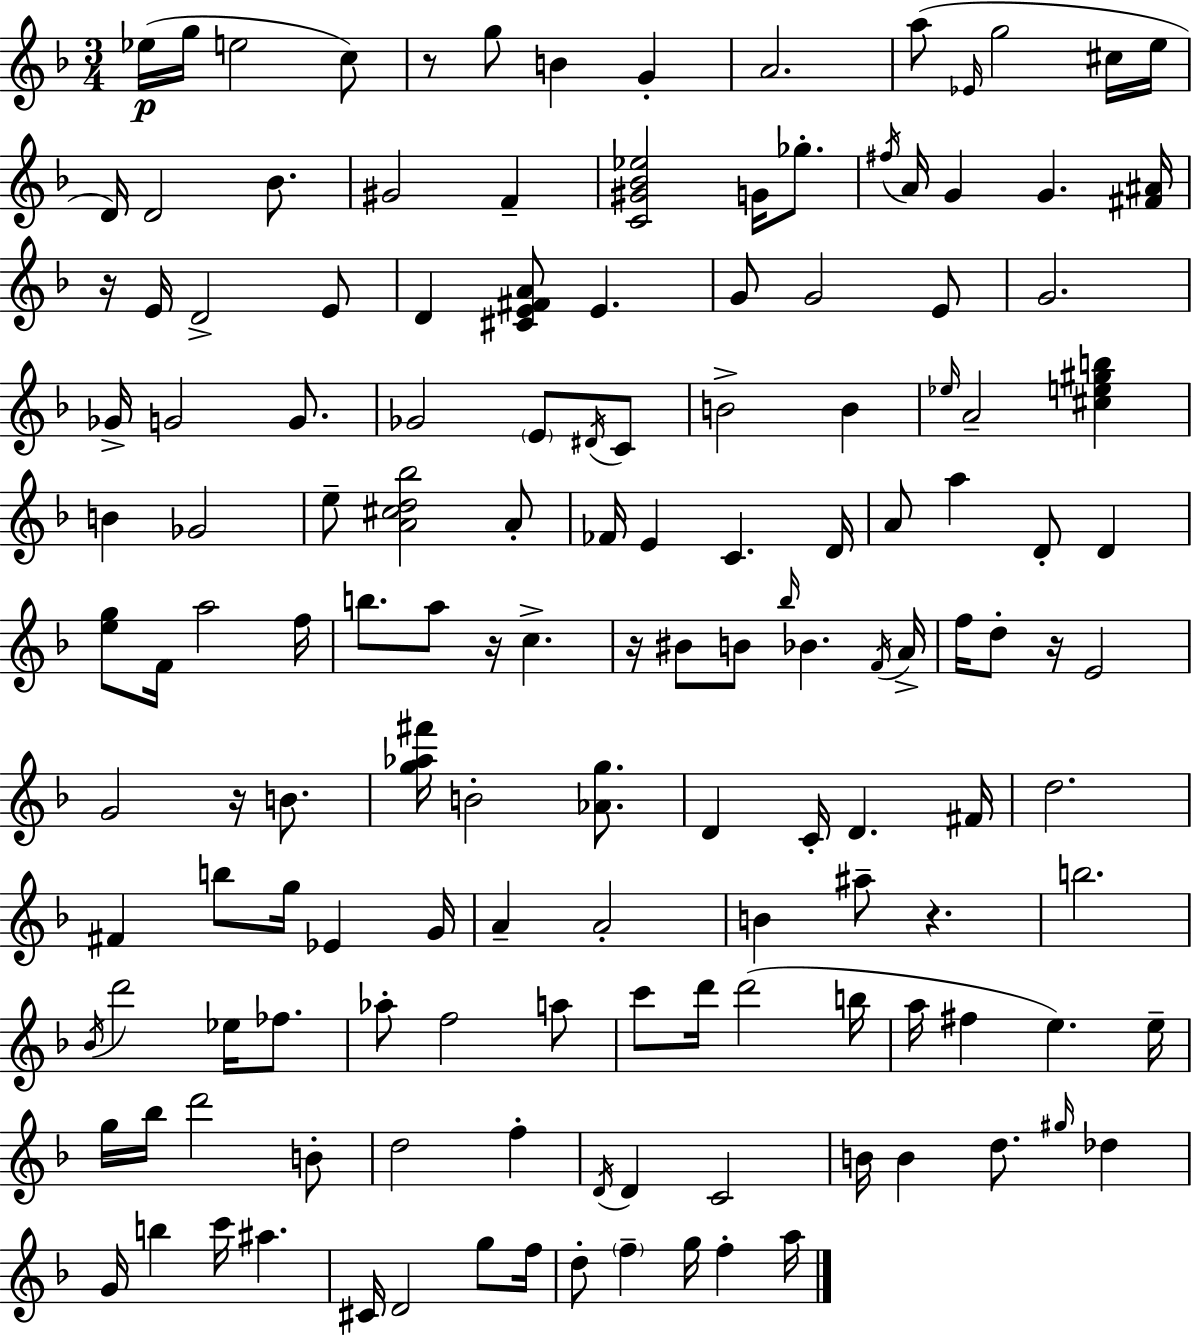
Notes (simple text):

Eb5/s G5/s E5/h C5/e R/e G5/e B4/q G4/q A4/h. A5/e {Eb4/s} G5/h C#5/s E5/s D4/s D4/h Bb4/e. G#4/h F4/q [C4,G#4,Bb4,Eb5]/h G4/s Gb5/e. {F#5/s} A4/s G4/q G4/q. [F#4,A#4]/s R/s E4/s D4/h E4/e D4/q [C#4,E4,F#4,A4]/e E4/q. G4/e G4/h E4/e G4/h. Gb4/s G4/h G4/e. Gb4/h E4/e {D#4/s} C4/e B4/h B4/q {Eb5/s} A4/h [C#5,E5,G#5,B5]/q B4/q Gb4/h E5/e [A4,C#5,D5,Bb5]/h A4/e Fb4/s E4/q C4/q. D4/s A4/e A5/q D4/e D4/q [E5,G5]/e F4/s A5/h F5/s B5/e. A5/e R/s C5/q. R/s B#4/e B4/e {Bb5/s} Bb4/q. {F4/s} A4/s F5/s D5/e R/s E4/h G4/h R/s B4/e. [G5,Ab5,F#6]/s B4/h [Ab4,G5]/e. D4/q C4/s D4/q. F#4/s D5/h. F#4/q B5/e G5/s Eb4/q G4/s A4/q A4/h B4/q A#5/e R/q. B5/h. {Bb4/s} D6/h Eb5/s Fb5/e. Ab5/e F5/h A5/e C6/e D6/s D6/h B5/s A5/s F#5/q E5/q. E5/s G5/s Bb5/s D6/h B4/e D5/h F5/q {D4/s} D4/q C4/h B4/s B4/q D5/e. {G#5/s} Db5/q G4/s B5/q C6/s A#5/q. C#4/s D4/h G5/e F5/s D5/e F5/q G5/s F5/q A5/s